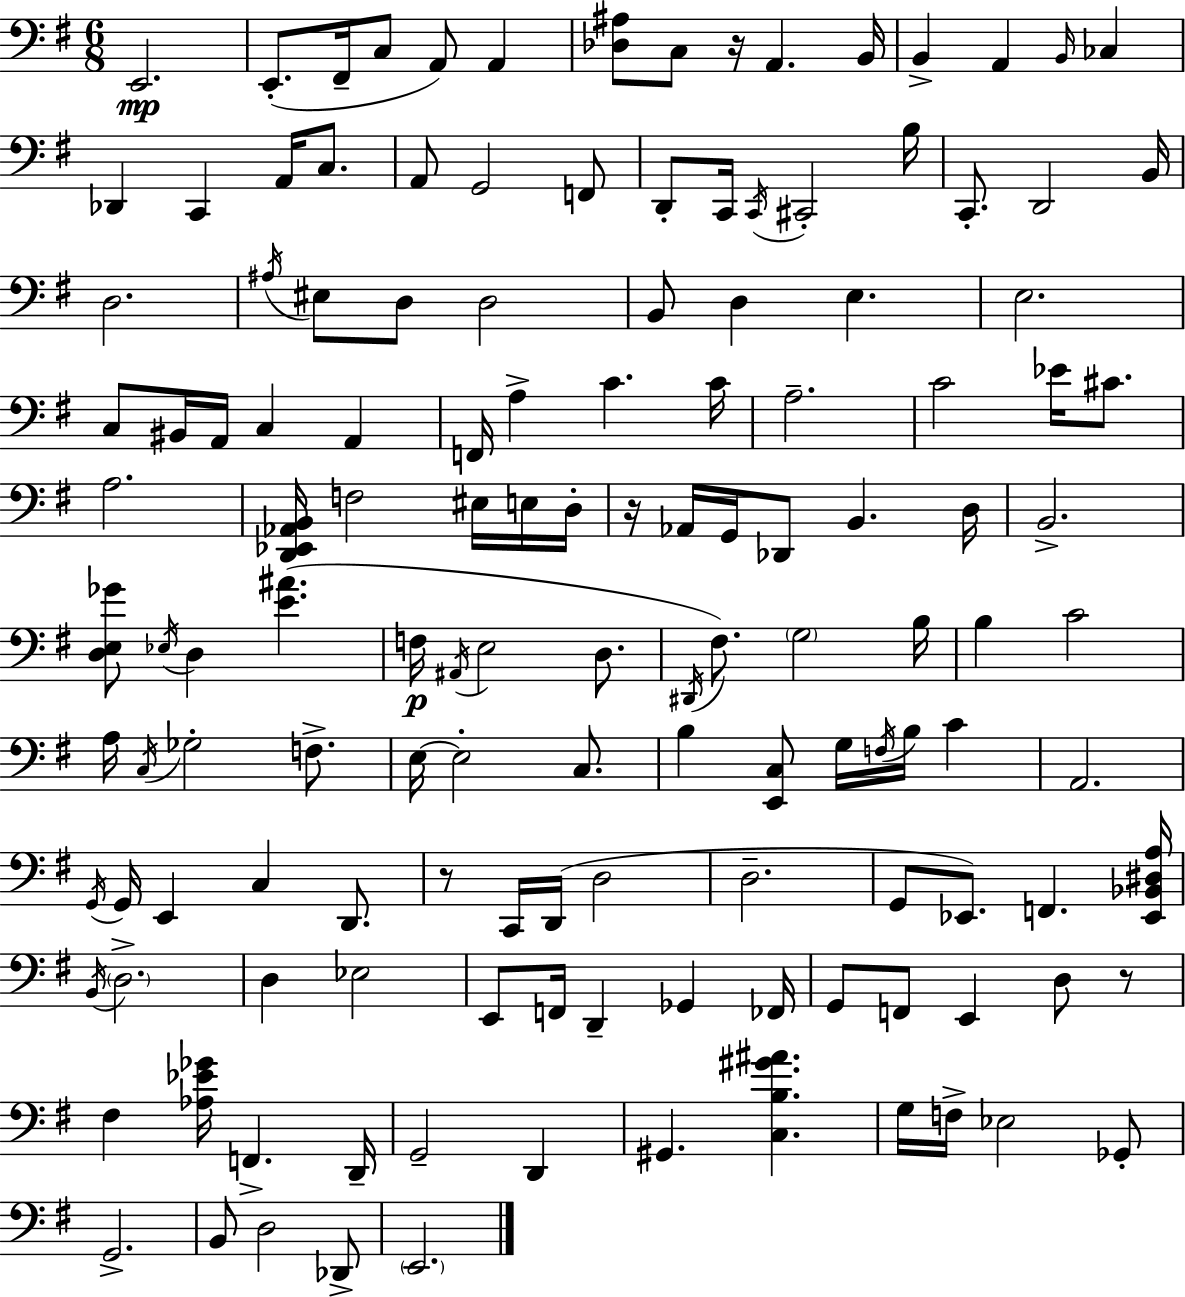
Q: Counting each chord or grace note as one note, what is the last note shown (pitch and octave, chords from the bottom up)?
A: E2